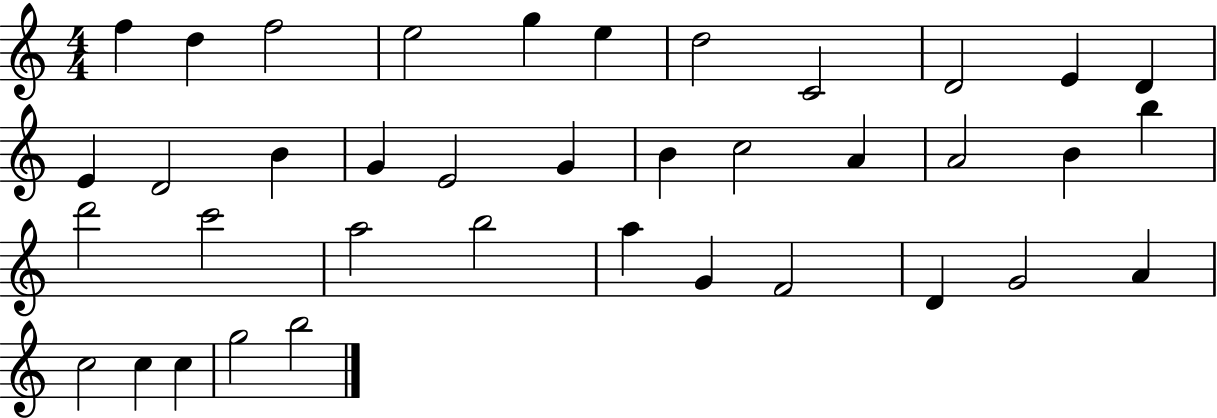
F5/q D5/q F5/h E5/h G5/q E5/q D5/h C4/h D4/h E4/q D4/q E4/q D4/h B4/q G4/q E4/h G4/q B4/q C5/h A4/q A4/h B4/q B5/q D6/h C6/h A5/h B5/h A5/q G4/q F4/h D4/q G4/h A4/q C5/h C5/q C5/q G5/h B5/h